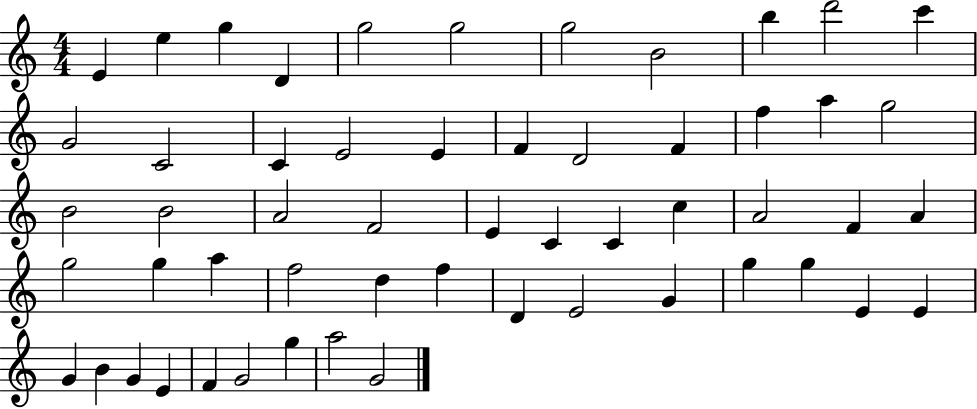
E4/q E5/q G5/q D4/q G5/h G5/h G5/h B4/h B5/q D6/h C6/q G4/h C4/h C4/q E4/h E4/q F4/q D4/h F4/q F5/q A5/q G5/h B4/h B4/h A4/h F4/h E4/q C4/q C4/q C5/q A4/h F4/q A4/q G5/h G5/q A5/q F5/h D5/q F5/q D4/q E4/h G4/q G5/q G5/q E4/q E4/q G4/q B4/q G4/q E4/q F4/q G4/h G5/q A5/h G4/h